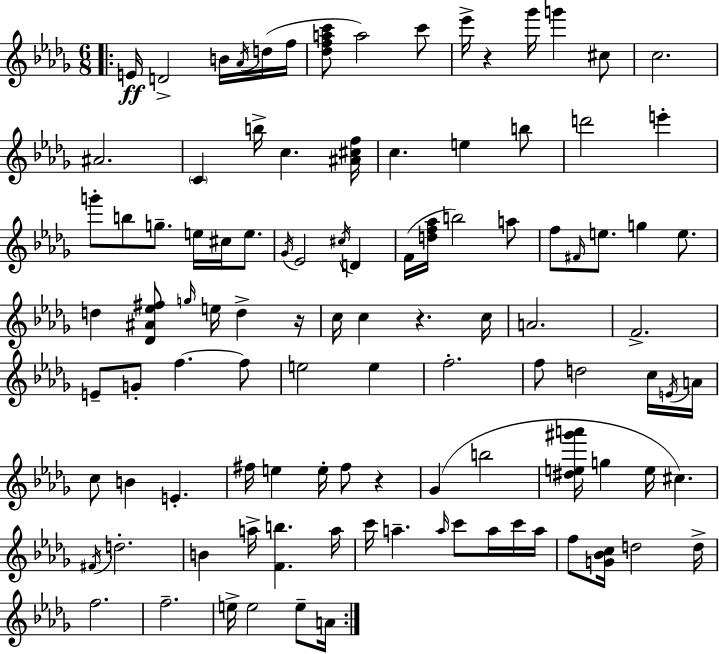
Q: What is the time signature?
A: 6/8